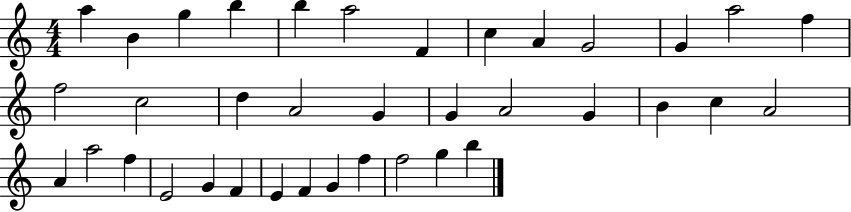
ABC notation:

X:1
T:
M:4/4
L:1/8
K:C
a2 B2 g2 b2 | b2 a4 F2 | c2 A2 G4 | G2 a4 f2 |
f4 c4 | d2 A4 G2 | G2 A4 G2 | B2 c2 A4 |
A2 a4 f2 | E4 G2 F2 | E2 F2 G2 f2 | f4 g2 b2 |]